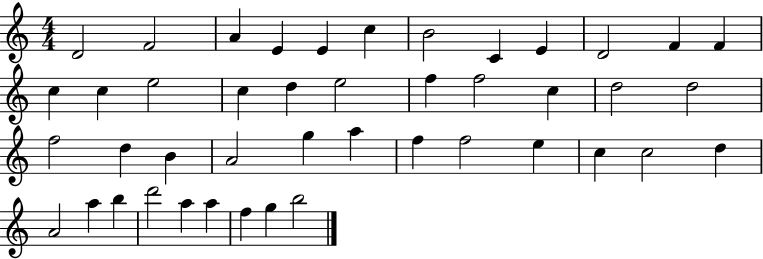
X:1
T:
M:4/4
L:1/8
K:C
D4 F4 | A2 E2 E2 c2 | B4 C2 E2 | D4 F2 F2 |
c2 c2 e4 | c2 d2 e4 | f2 f4 c2 | d4 d4 |
f4 d2 B2 | A4 g2 a2 | f2 f4 e2 | c2 c4 d2 |
A4 a2 b2 | d'4 a2 a2 | f2 g2 b4 |]